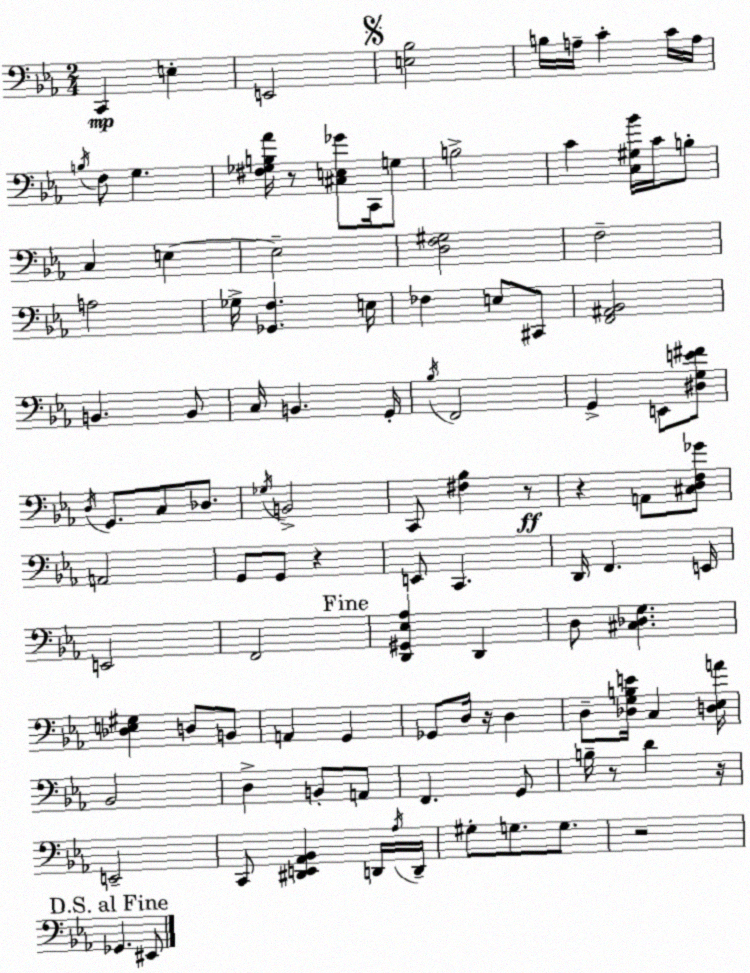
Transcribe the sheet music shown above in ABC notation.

X:1
T:
M:2/4
L:1/8
K:Eb clef=bass
!mp!C,,2 .=E,2 | =E,,4 !segno!| [=E,B,]4 | =B,/2 !tenuto!=A,/2 .C2 C/2 =A,/2 |
{/=B,/2} F, G,3 | [^F,_G,=B,A]/2 z [^C,=E,_G] =C,,/2 =G, | !accent!=B,4 | C2 [C,^G,B]/2 C/2 .=B, |
C,2 =E,2- | !tenuto!=E,4 | [D,F,^G,]4 | !tenuto!F,4 |
=A,4 | !accent!_G,/2 [_G,,F,]3 =E,/2 | _F,2 =E, ^C,, | [F,,^A,,B,,]4 |
=B,,3 =B,, | C,/2 =B,,3 .G,,/2 | {/B,/2} F,,4 | !accent!G,,2 =E,, [^D,G,=E^F] |
{/D,/2} G,,3/2 C, _D,3/2 | {/_G,/2} !accent!=B,,4 | C,, [^F,B,]2 !ff!z | z2 =A,, [^C,D,F,_G] |
=A,,4 | G,, G,, z2 | =E,, C,,3 | D,,/2 F,,3 =E,,/2 |
=E,,4 | F,,4 "^Fine"| [D,,^G,,E,A,]2 D,,2 | D, [^C,_D,G,]3 |
[_D,=E,^G,]2 =D, =B,, | =A,,2 G,,2 | _G,, D,/2 z/2 D,2 | !tenuto!D, [_D,G,=B,=E]/2 C,2 [=D,_E,=A]/2 |
B,,4 | !accent!D,2 .=B,, =A,, | F,,3 G,, | !tenuto!=B,/2 z D2 z/2 |
!tenuto!=E,,4 | C,, [^D,,=E,,A,,B,,]2 =D,,/2 {/A,/2} !tenuto!=D,,/2 | .^G, =G,3/2 =G,3/2 | z4 |
_G,,3 ^E,, "^D.S. al Fine"|]